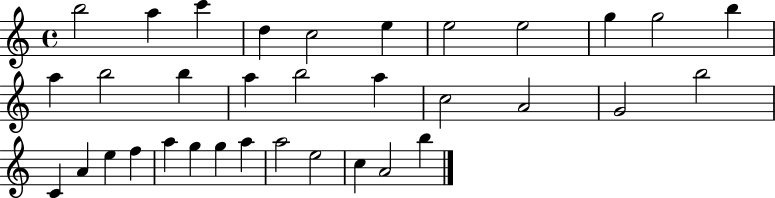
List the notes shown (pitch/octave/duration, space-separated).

B5/h A5/q C6/q D5/q C5/h E5/q E5/h E5/h G5/q G5/h B5/q A5/q B5/h B5/q A5/q B5/h A5/q C5/h A4/h G4/h B5/h C4/q A4/q E5/q F5/q A5/q G5/q G5/q A5/q A5/h E5/h C5/q A4/h B5/q